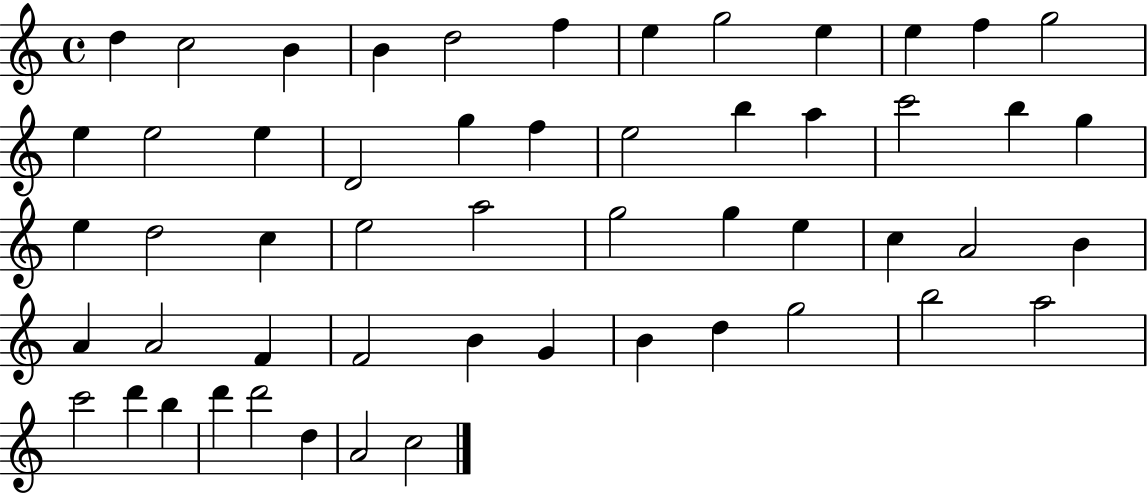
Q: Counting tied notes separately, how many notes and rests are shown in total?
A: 54